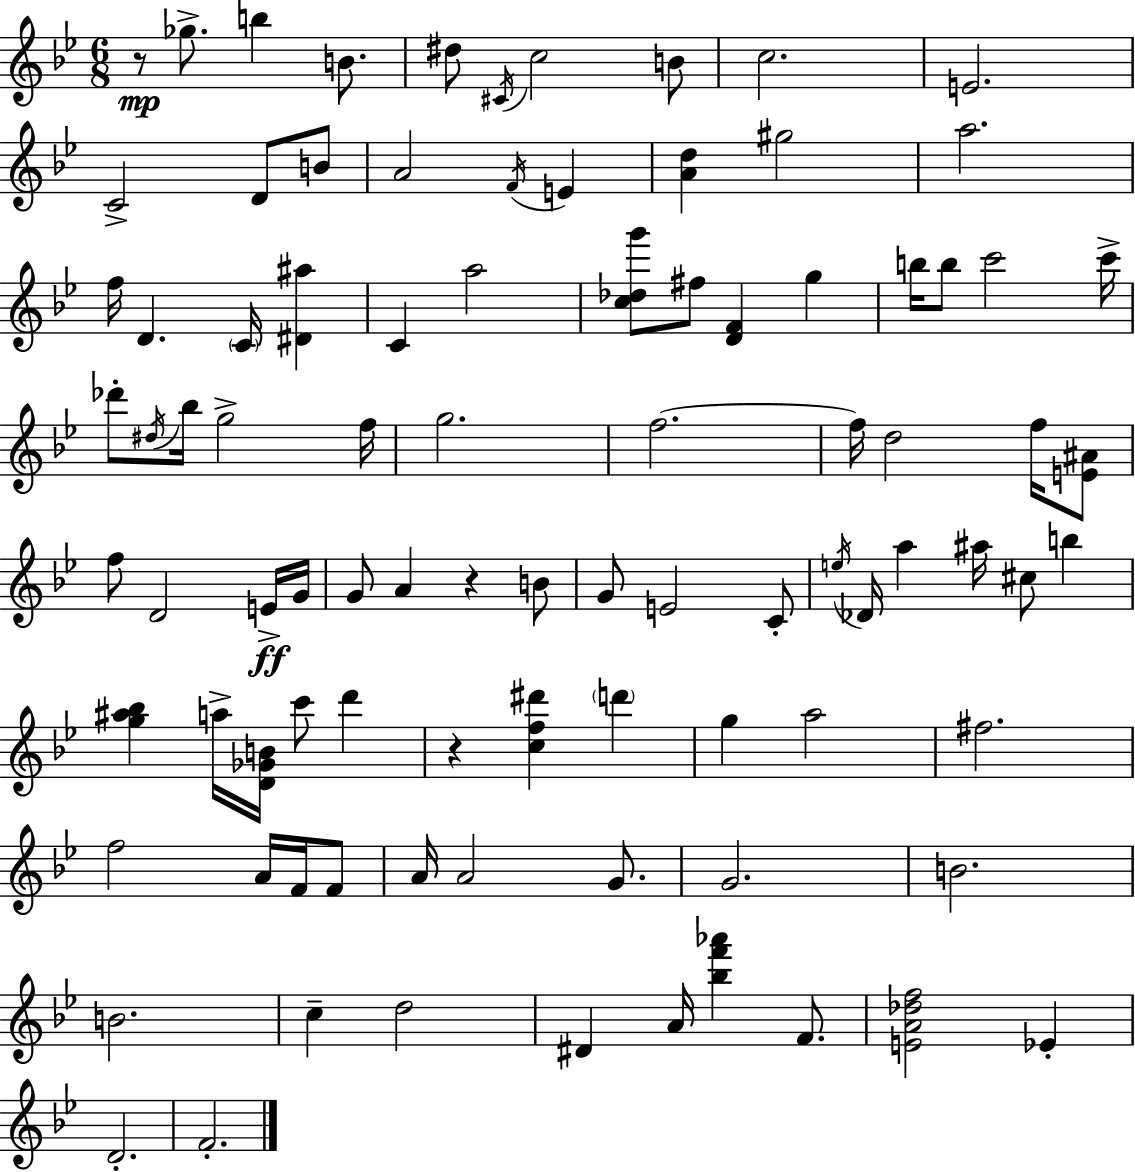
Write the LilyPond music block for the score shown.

{
  \clef treble
  \numericTimeSignature
  \time 6/8
  \key bes \major
  r8\mp ges''8.-> b''4 b'8. | dis''8 \acciaccatura { cis'16 } c''2 b'8 | c''2. | e'2. | \break c'2-> d'8 b'8 | a'2 \acciaccatura { f'16 } e'4 | <a' d''>4 gis''2 | a''2. | \break f''16 d'4. \parenthesize c'16 <dis' ais''>4 | c'4 a''2 | <c'' des'' g'''>8 fis''8 <d' f'>4 g''4 | b''16 b''8 c'''2 c'''16-> | \break des'''8-. \acciaccatura { dis''16 } bes''16 g''2-> f''16 | g''2. | f''2.~ | f''16 d''2 f''16 <e' ais'>8 | \break f''8 d'2 e'16->\ff g'16 | g'8 a'4 r4 b'8 | g'8 e'2 c'8-. | \acciaccatura { e''16 } des'16 a''4 ais''16 cis''8 b''4 | \break <g'' ais'' bes''>4 a''16-> <d' ges' b'>16 c'''8 d'''4 | r4 <c'' f'' dis'''>4 \parenthesize d'''4 | g''4 a''2 | fis''2. | \break f''2 a'16 f'16 f'8 | a'16 a'2 g'8. | g'2. | b'2. | \break b'2. | c''4-- d''2 | dis'4 a'16 <bes'' f''' aes'''>4 f'8. | <e' a' des'' f''>2 ees'4-. | \break d'2.-. | f'2.-. | \bar "|."
}